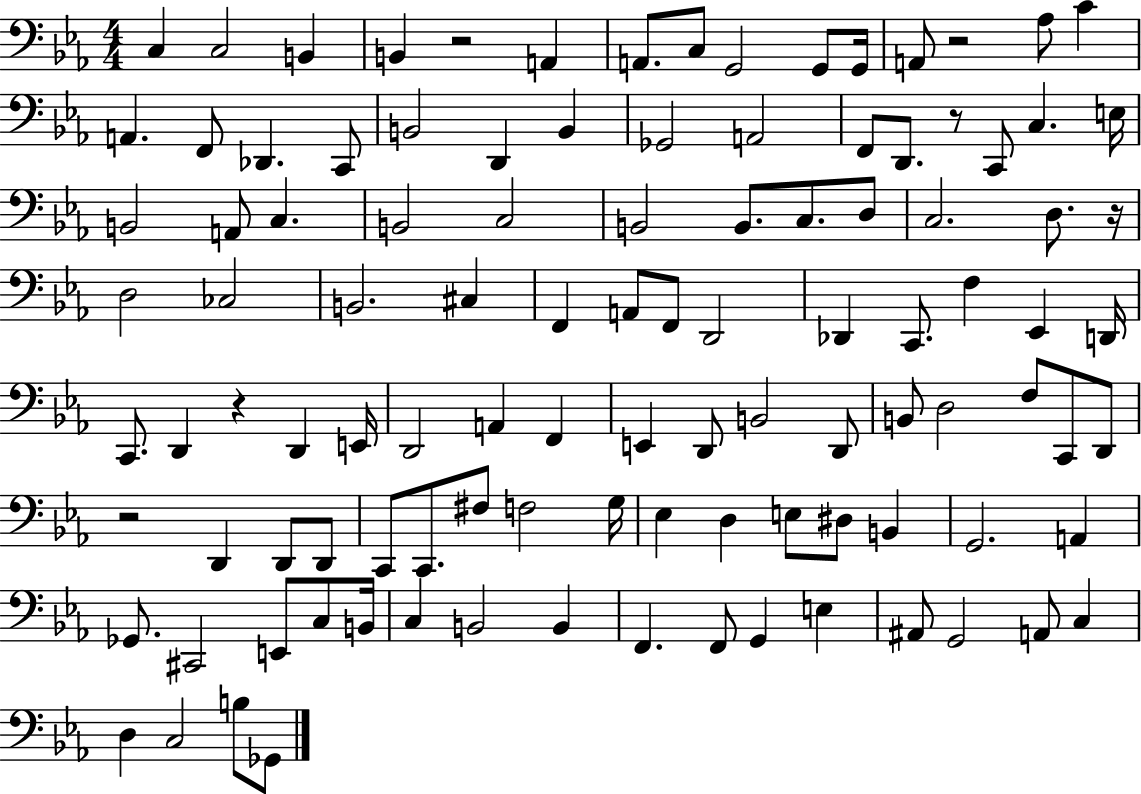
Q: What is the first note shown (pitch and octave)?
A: C3